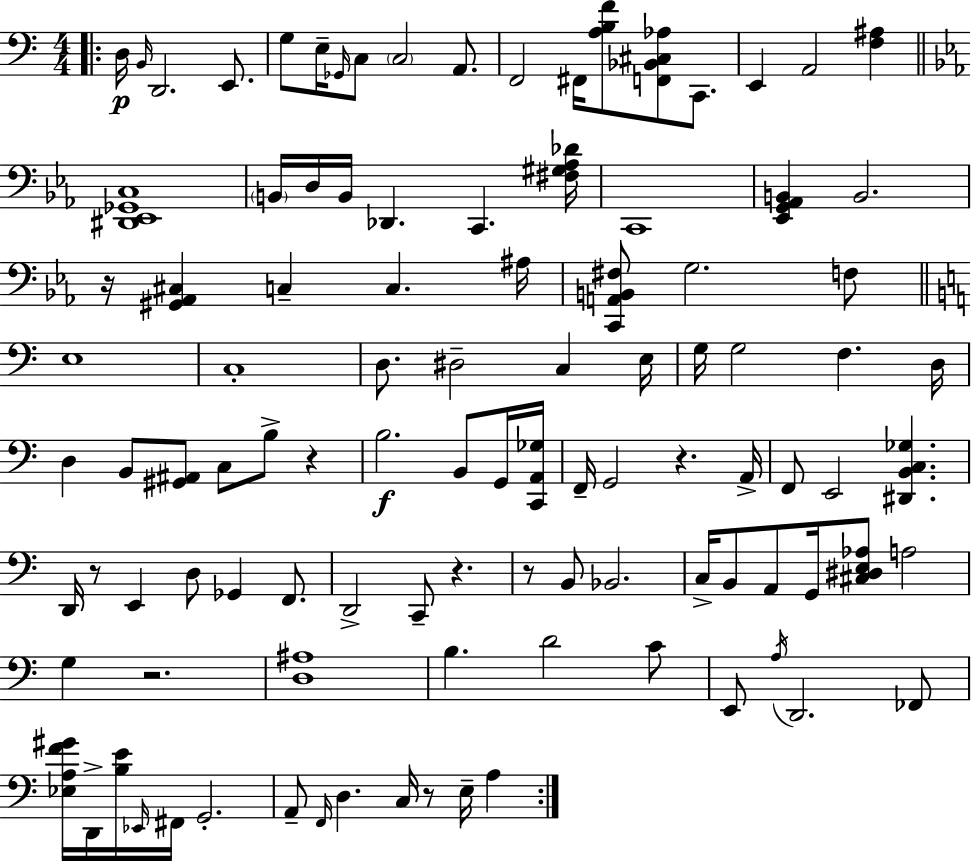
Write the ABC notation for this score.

X:1
T:
M:4/4
L:1/8
K:Am clef=bass
|: !p!D,/2 {B,,/2} D,,6 E,,3/2 | G, !tenuto!E,/2 {_G,,/2} C, C,4 A,,3/2 | F,,4 ^F,,/2 [A,B,=F] [=F,,_B,,^C,_A,] =C,,3/2 | E,,2 A,,4 [F,^A,]2 ||
K:Cm clef=bass
[^D,,E,,_G,,C,]8 | =B,,/2 D,/2 =B,,/2 _D,,3 C,,3 [^F,^G,A,_D]/2 | C,,8 | [E,,G,,A,,=B,,]2 =B,,6 |
z/2 [^G,,A,,^C,]2 !tenuto!=C,2 =C,3 ^A,/2 | [C,,=A,,=B,,^F,] G,6 =F, ||
K:Am clef=bass
E,8 | .C,8 | D,3/2 !tenuto!^D,4 C,2 E,/2 | G,/2 G,4 F,3 D,/2 |
D,2 B,, [^G,,^A,,] C, !accent!B, z2 | !f!B,6 B,, G,,/2 [C,,A,,_G,]/2 | !tenuto!F,,/2 G,,4 z3 !accent!A,,/2 | F,, E,,4 [^D,,B,,C,_G,]3 |
D,,/2 z E,,2 D, _G,,2 F,,3/2 | !accent!D,,4 !tenuto!C,, z3 | z B,, _B,,6 | !accent!C,/2 B,, A,, G,,/2 [^C,^D,E,_A,] =A,4 |
G,2 z6 | [D,^A,]8 | B,3 D4 C | E,, {/A,/2} D,,6 _F,, |
[_E,A,F^G]/2 !accent!D,,/2 [B,=E]/2 {_E,,/2} ^F,,/2 .=G,,6 | !tenuto!A,, {F,,/2} D,3 C,/2 z !tenuto!E,/2 A,2 :|